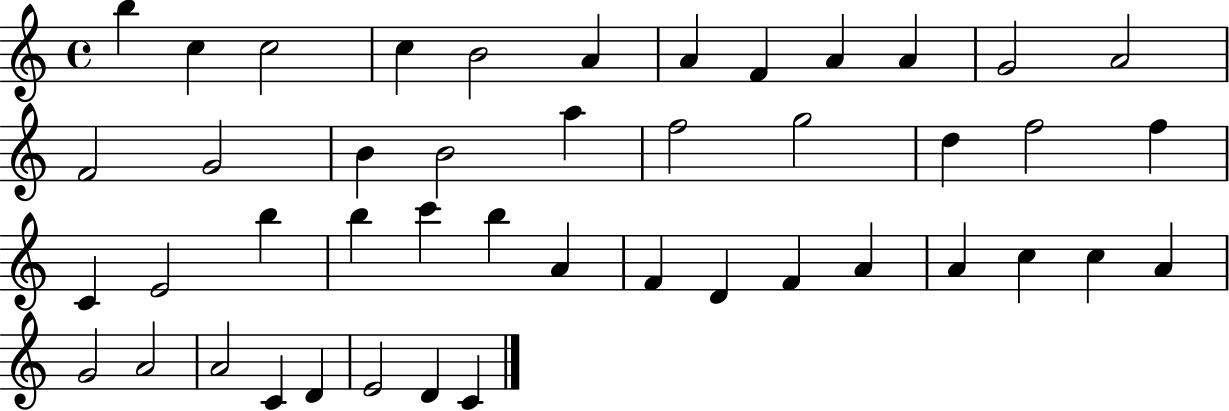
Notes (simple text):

B5/q C5/q C5/h C5/q B4/h A4/q A4/q F4/q A4/q A4/q G4/h A4/h F4/h G4/h B4/q B4/h A5/q F5/h G5/h D5/q F5/h F5/q C4/q E4/h B5/q B5/q C6/q B5/q A4/q F4/q D4/q F4/q A4/q A4/q C5/q C5/q A4/q G4/h A4/h A4/h C4/q D4/q E4/h D4/q C4/q